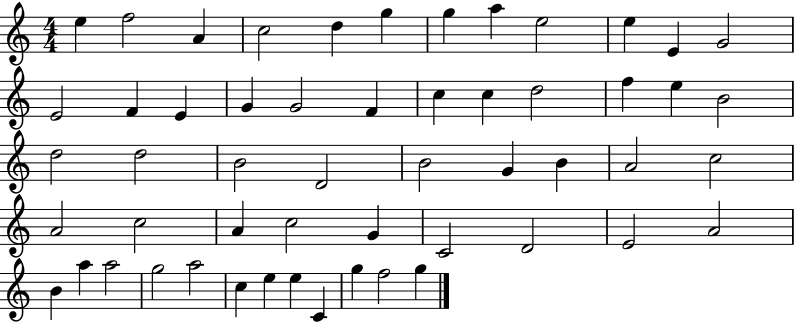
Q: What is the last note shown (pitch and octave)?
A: G5